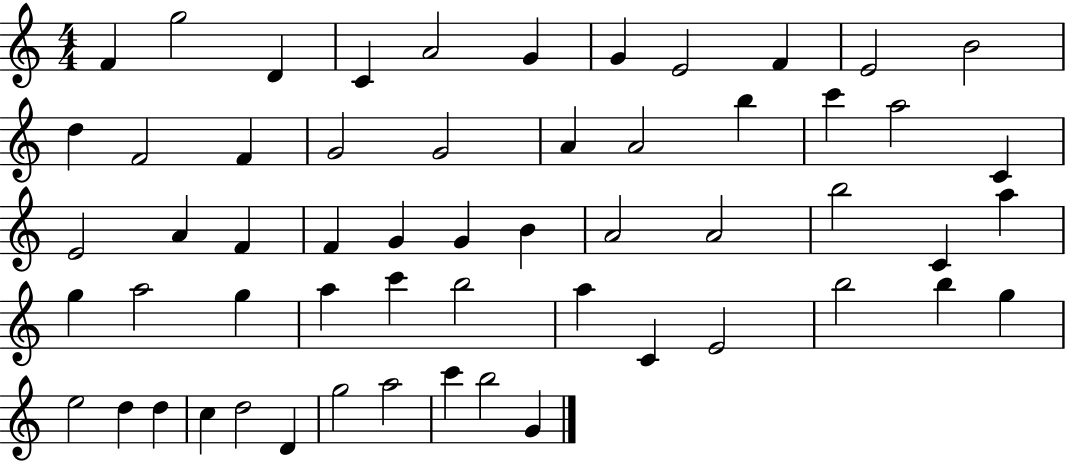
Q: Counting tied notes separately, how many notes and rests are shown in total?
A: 57